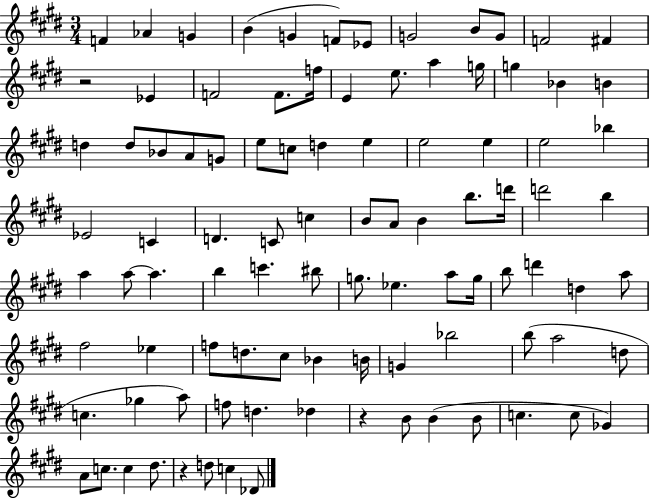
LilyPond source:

{
  \clef treble
  \numericTimeSignature
  \time 3/4
  \key e \major
  f'4 aes'4 g'4 | b'4( g'4 f'8) ees'8 | g'2 b'8 g'8 | f'2 fis'4 | \break r2 ees'4 | f'2 f'8. f''16 | e'4 e''8. a''4 g''16 | g''4 bes'4 b'4 | \break d''4 d''8 bes'8 a'8 g'8 | e''8 c''8 d''4 e''4 | e''2 e''4 | e''2 bes''4 | \break ees'2 c'4 | d'4. c'8 c''4 | b'8 a'8 b'4 b''8. d'''16 | d'''2 b''4 | \break a''4 a''8~ a''4. | b''4 c'''4. bis''8 | g''8. ees''4. a''8 g''16 | b''8 d'''4 d''4 a''8 | \break fis''2 ees''4 | f''8 d''8. cis''8 bes'4 b'16 | g'4 bes''2 | b''8( a''2 d''8 | \break c''4. ges''4 a''8) | f''8 d''4. des''4 | r4 b'8 b'4( b'8 | c''4. c''8 ges'4) | \break a'8 c''8. c''4 dis''8. | r4 d''8 c''4 des'8 | \bar "|."
}